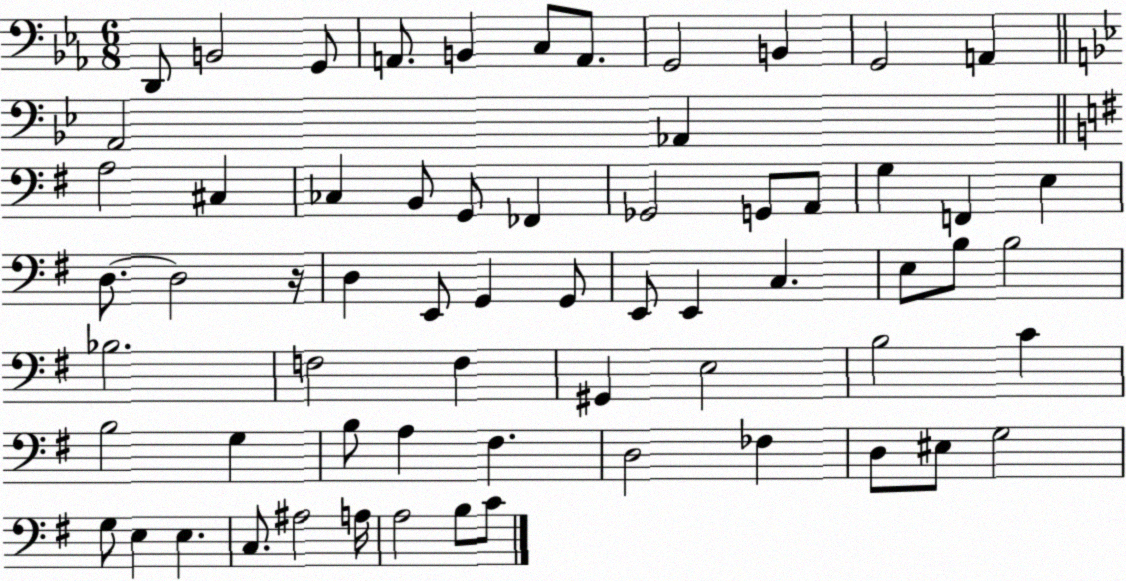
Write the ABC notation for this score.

X:1
T:
M:6/8
L:1/8
K:Eb clef=bass
D,, =B,,4 G,, | =A,,3/2 =B,,2 C, =A,,3/2 | G,,4 =B,,2 | G,,4 =A,,2 ||
K:Bb clef=bass
A,,4 _A,,2 ||
K:G clef=bass
A,4 ^C,2 | _C,2 B,, G,, _F,,2 | _G,,4 =G,, A,, | G,2 =F,,2 E,2 |
D,3/2- D,4 z/2 | D,2 E,, G,,2 G,, | E,, E,,2 C,3 | E, B, B,4 |
_B,6 | =F,4 =F,2 | ^G,,2 E,4 | B,4 C2 |
B,4 G,2 | B, A,2 F,3 | D,4 _F,2 | D, ^E, G,4 |
G, E,2 E,3 | C,3/2 ^A,4 =A,/2 | A,4 B, C |]